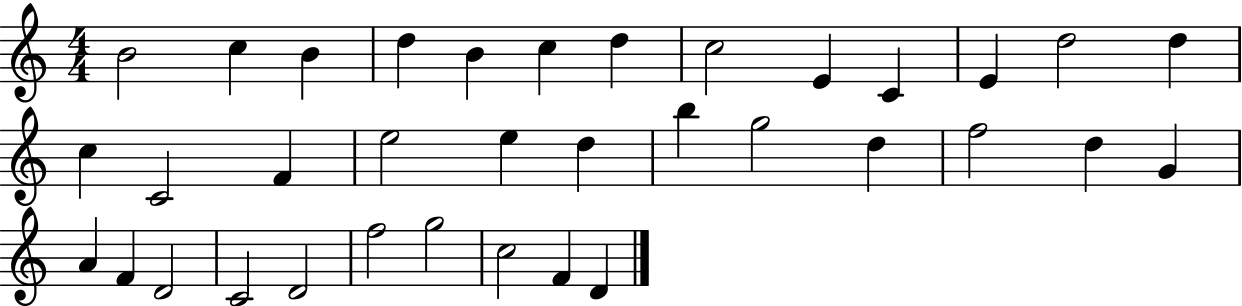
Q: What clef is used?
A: treble